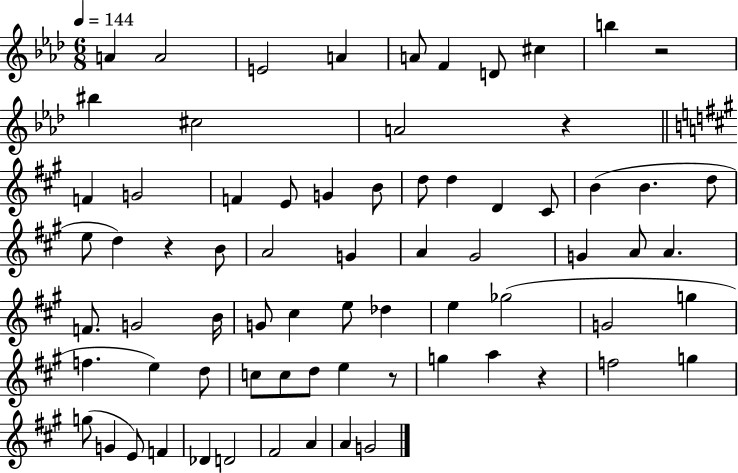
{
  \clef treble
  \numericTimeSignature
  \time 6/8
  \key aes \major
  \tempo 4 = 144
  a'4 a'2 | e'2 a'4 | a'8 f'4 d'8 cis''4 | b''4 r2 | \break bis''4 cis''2 | a'2 r4 | \bar "||" \break \key a \major f'4 g'2 | f'4 e'8 g'4 b'8 | d''8 d''4 d'4 cis'8 | b'4( b'4. d''8 | \break e''8 d''4) r4 b'8 | a'2 g'4 | a'4 gis'2 | g'4 a'8 a'4. | \break f'8. g'2 b'16 | g'8 cis''4 e''8 des''4 | e''4 ges''2( | g'2 g''4 | \break f''4. e''4) d''8 | c''8 c''8 d''8 e''4 r8 | g''4 a''4 r4 | f''2 g''4 | \break g''8( g'4 e'8) f'4 | des'4 d'2 | fis'2 a'4 | a'4 g'2 | \break \bar "|."
}